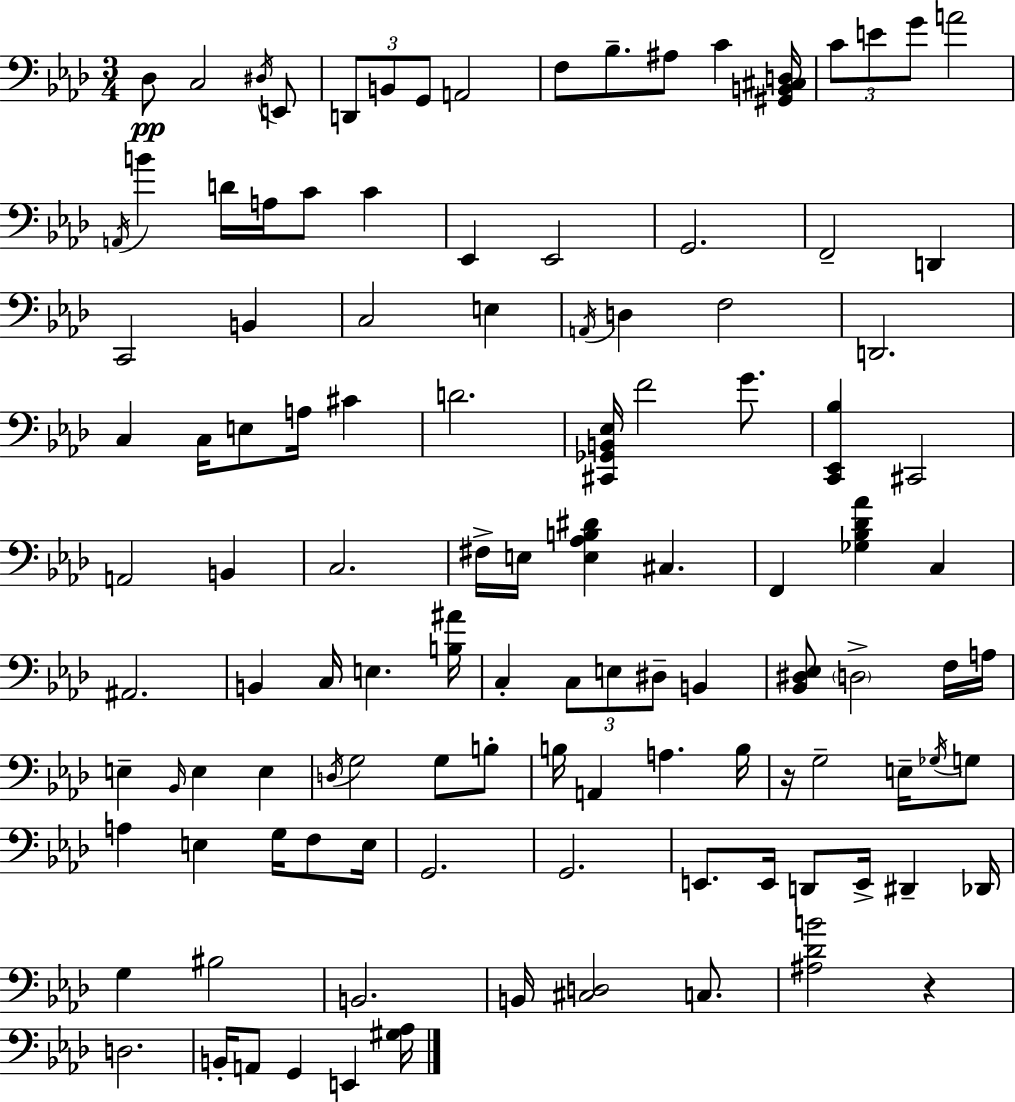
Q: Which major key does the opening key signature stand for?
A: Ab major